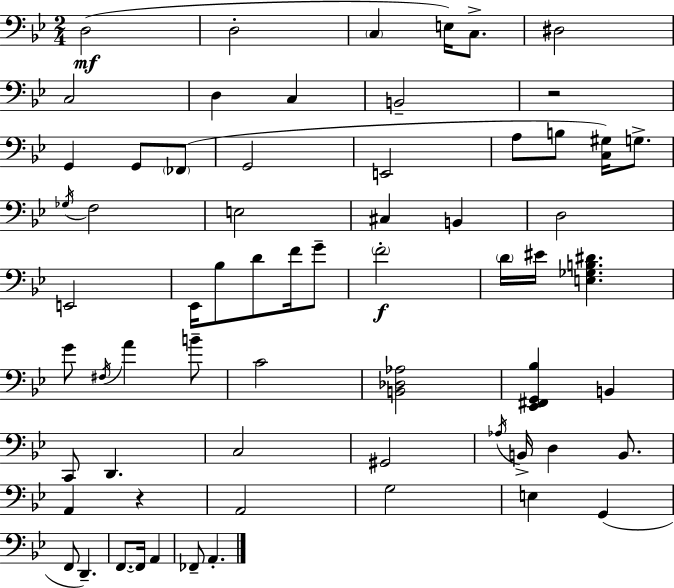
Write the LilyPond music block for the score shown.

{
  \clef bass
  \numericTimeSignature
  \time 2/4
  \key g \minor
  d2(\mf | d2-. | \parenthesize c4 e16) c8.-> | dis2 | \break c2 | d4 c4 | b,2-- | r2 | \break g,4 g,8 \parenthesize fes,8( | g,2 | e,2 | a8 b8 <c gis>16) g8.-> | \break \acciaccatura { ges16 } f2 | e2 | cis4 b,4 | d2 | \break e,2 | ees,16 bes8 d'8 f'16 g'8-- | \parenthesize f'2-.\f | \parenthesize d'16 eis'16 <e ges b dis'>4. | \break g'8 \acciaccatura { fis16 } a'4 b'8-- | c'2 | <b, des aes>2 | <ees, fis, g, bes>4 b,4 | \break c,8 d,4. | c2 | gis,2 | \acciaccatura { aes16 } b,16-> d4 b,8. | \break a,4 r4 | a,2 | g2 | e4 g,4( | \break f,8 d,4.--) | f,8.~ f,16 a,4 | fes,8-- a,4.-. | \bar "|."
}